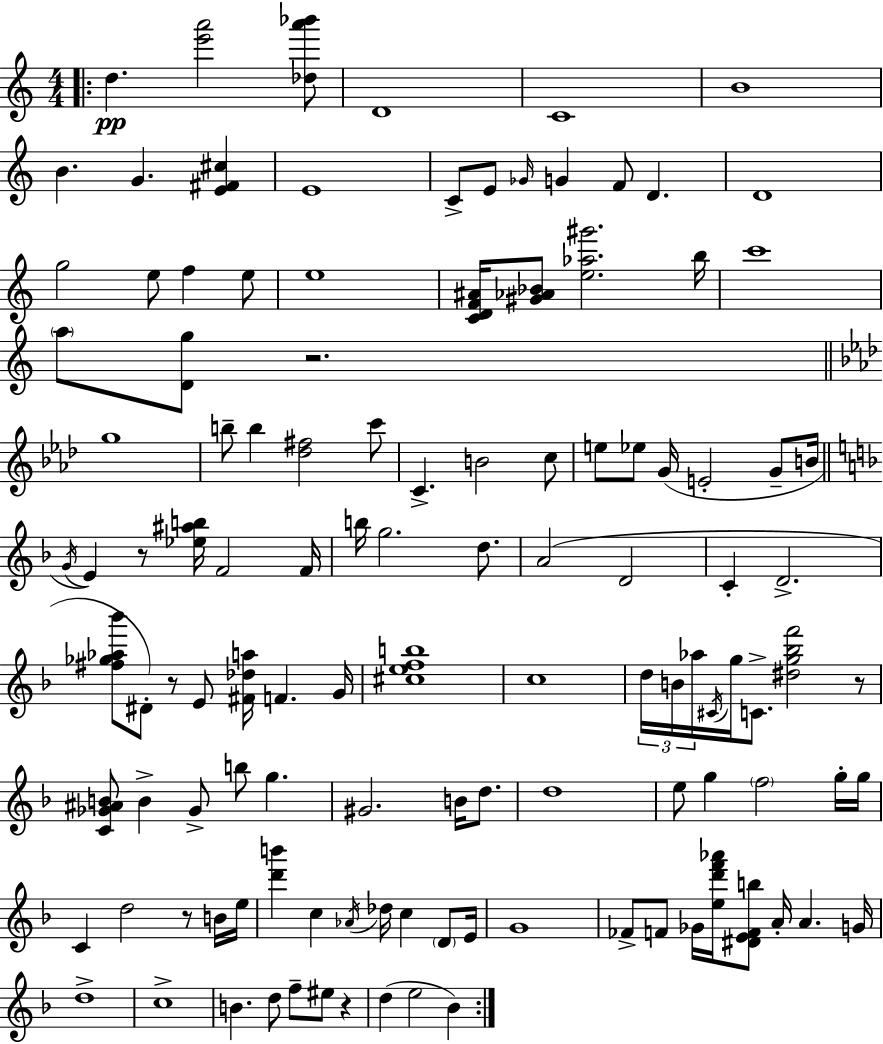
{
  \clef treble
  \numericTimeSignature
  \time 4/4
  \key c \major
  \repeat volta 2 { \bar ".|:" d''4.\pp <e''' a'''>2 <des'' a''' bes'''>8 | d'1 | c'1 | b'1 | \break b'4. g'4. <e' fis' cis''>4 | e'1 | c'8-> e'8 \grace { ges'16 } g'4 f'8 d'4. | d'1 | \break g''2 e''8 f''4 e''8 | e''1 | <c' d' f' ais'>16 <gis' aes' bes'>8 <e'' aes'' gis'''>2. b''16 | c'''1 | \break \parenthesize a''8 <d' g''>8 r2. | \bar "||" \break \key aes \major g''1 | b''8-- b''4 <des'' fis''>2 c'''8 | c'4.-> b'2 c''8 | e''8 ees''8 g'16( e'2-. g'8-- b'16 | \break \bar "||" \break \key f \major \acciaccatura { g'16 } e'4) r8 <ees'' ais'' b''>16 f'2 f'16 | b''16 g''2. d''8. | a'2( d'2 | c'4-. d'2.-> | \break <fis'' ges'' aes'' bes'''>8 dis'8-.) r8 e'8 <fis' des'' a''>16 f'4. g'16 | <cis'' e'' f'' b''>1 | c''1 | \tuplet 3/2 { d''16 b'16 aes''16 } \acciaccatura { cis'16 } g''16 c'8.-> <dis'' g'' bes'' f'''>2 r8 | \break <c' ges' ais' b'>8 b'4-> ges'8-> b''8 g''4. | gis'2. b'16 d''8. | d''1 | e''8 g''4 \parenthesize f''2 g''16-. g''16 | \break c'4 d''2 r8 b'16 e''16 | <d''' b'''>4 c''4 \acciaccatura { aes'16 } des''16 c''4 \parenthesize d'8 e'16 | g'1 | fes'8-> f'8 ges'16 <e'' d''' f''' aes'''>16 <dis' e' f' b''>8 a'16-. a'4. g'16 | \break d''1-> | c''1-> | b'4. d''8 f''8-- eis''8 r4 | d''4( e''2 bes'4) | \break }
}